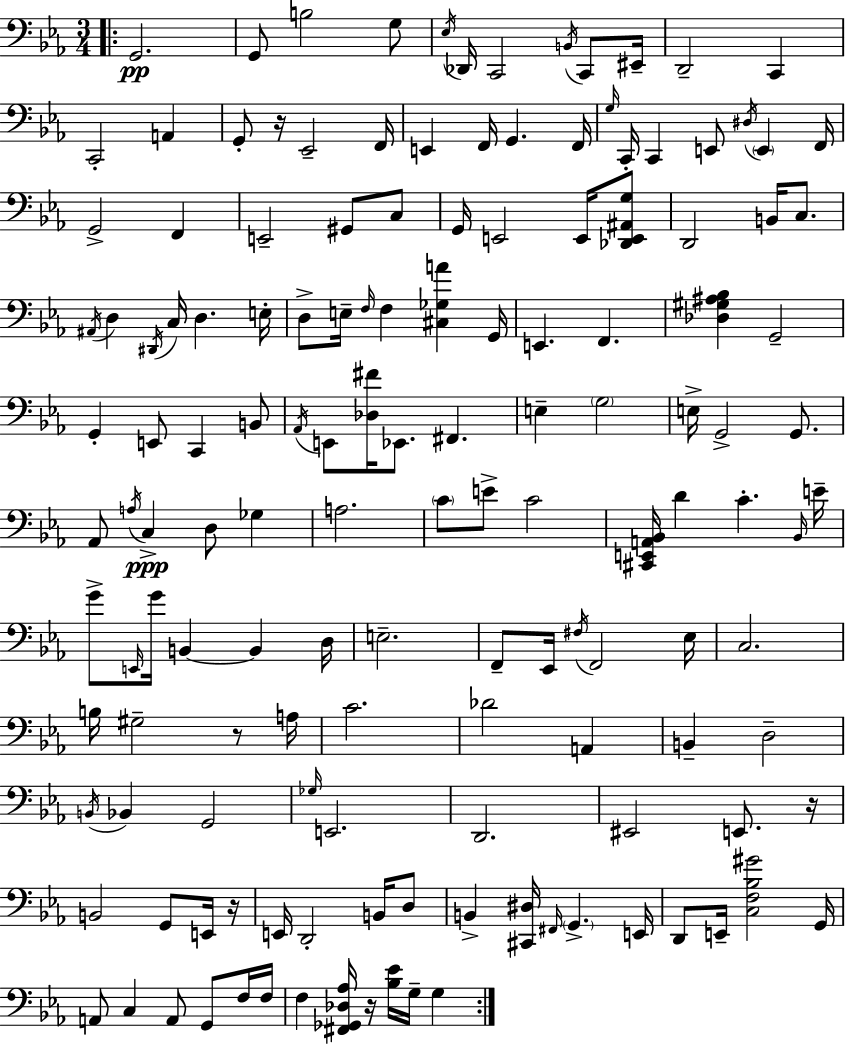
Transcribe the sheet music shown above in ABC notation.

X:1
T:
M:3/4
L:1/8
K:Cm clef=bass
|: !pp!G,,6 | G,, =B,4 G, | {/E,/2} _D,,/2 C,,4 {/=B,,/2} C,, !tenuto!^E,,/2 | !tenuto!D,,4 C,,2 |
.C,,4 =A,,2 | .G,, z/2 !tenuto!E,,4 F,,/2 | =E,,2 F,,/2 G,,3 F,,/2 | {G,/2} .C,,/2 C,,2 =E,, {/^D,/2} =E,,2 F,,/2 |
!accent!G,,4 F,,2 | !tenuto!=E,,4 ^G,, C, | G,,/2 =E,,4 =E,,/2 [_D,,=E,,^A,,G,] | D,,4 =B,,/2 C,3/2 |
{/^A,,/2} D,2 {/^D,,/2} C,/2 =D,3 .=E,/2 | !accent!D, !tenuto!=E,/2 {F,/2} F,2 [^C,_G,=A]2 =G,,/2 | =E,,3 F,,3 | [_D,^G,^A,B,]2 !tenuto!=G,,4 |
.G,,2 =E,, C,,2 =B,, | {/A,,/2} =E,, [_D,^F]/2 _E,,3/2 ^F,,3 | !tenuto!=E,2 G,4 | !accent!=E,/2 !accent!G,,4 G,,3/2 |
A,, {/=A,/2} !ppp!!accent!C,2 D, _G,2 | =A,6 | C !accent!=E C4 | [^C,,=E,,=A,,B,,]/2 D2 .=C3 {B,,/2} !tenuto!=E/2 |
!accent!G {=E,,/2} G/2 =B,,2- =B,,2 D,/2 | !tenuto!=E,6 | !tenuto!F,, E,,/2 {/^F,/2} =F,,4 E,/2 | C,6 |
=B,/2 !tenuto!^G,4 z =A,/2 | C6 | _D4 =A,,2 | !tenuto!=B,,2 !tenuto!D,4 |
{/=B,,/2} _B,,2 G,,4 | {_G,/2} =E,,6 | D,,6 | ^E,,4 =E,,3/2 z/2 |
=B,,4 G,, =E,,/2 z/2 | =E,,/2 .D,,4 =B,,/2 D, | !accent!=B,,2 [^C,,^D,]/2 {^F,,/2} !accent!G,,3 =E,,/2 | D,, !tenuto!=E,,/2 [C,F,B,^G]4 =G,,/2 |
=A,, C,2 =A,, G,, F,/2 F,/2 | F,2 [^F,,_G,,_D,A,]/2 z/2 [B,E]/2 !tenuto!=G,/2 =G,2 :|